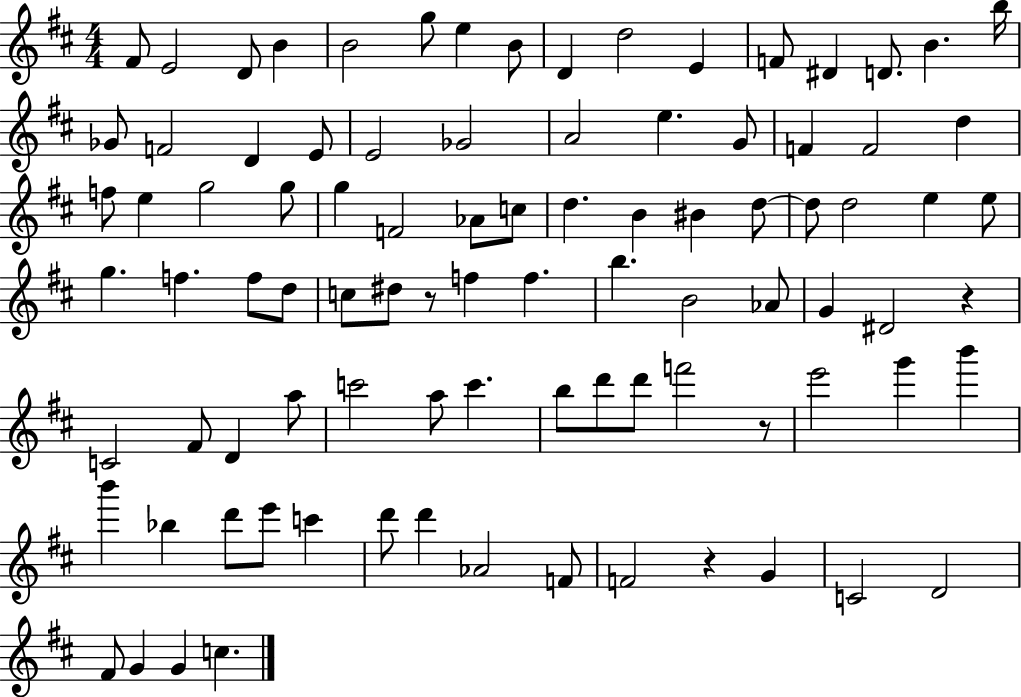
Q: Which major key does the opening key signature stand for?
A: D major